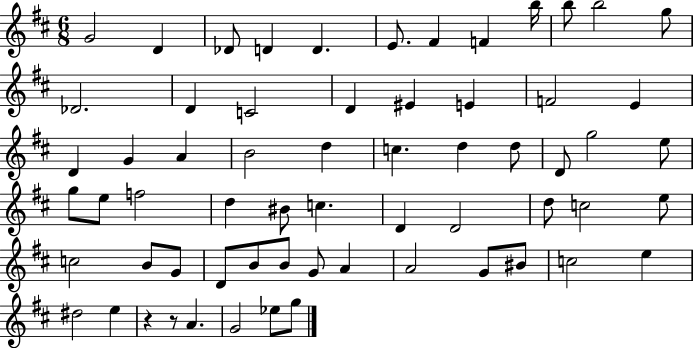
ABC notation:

X:1
T:
M:6/8
L:1/8
K:D
G4 D2 | _D =D2 =D3 | E3/2 F2 =F2 b/2 | b b4 g |
_D6 | D2 =C4 | D2 ^E2 =E2 | =F4 E2 |
D2 G2 A2 | B4 d2 | =c3 d2 d | D g4 e |
g e =f4 | d2 ^B =c3 | D2 D4 | d =c4 e |
=c4 B G | D B B G A2 | A4 G ^B | =c4 e2 |
^d4 e2 | z2 z A3 | G4 _e g |]